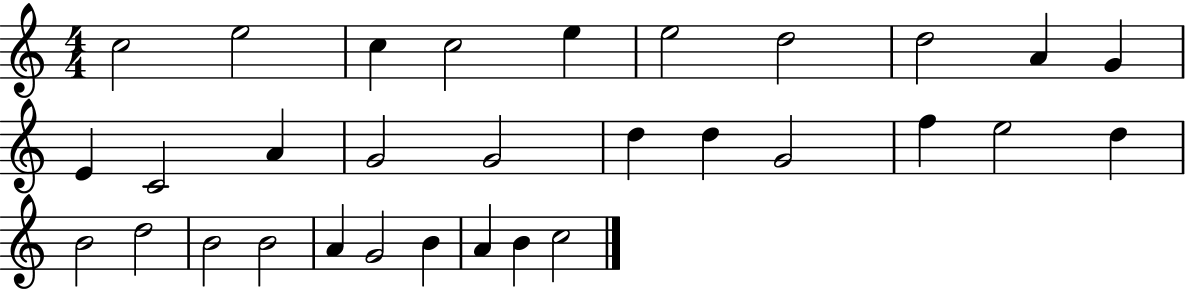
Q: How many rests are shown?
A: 0